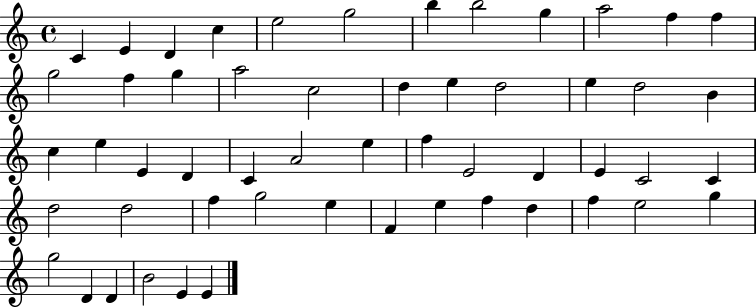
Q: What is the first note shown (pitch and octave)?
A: C4